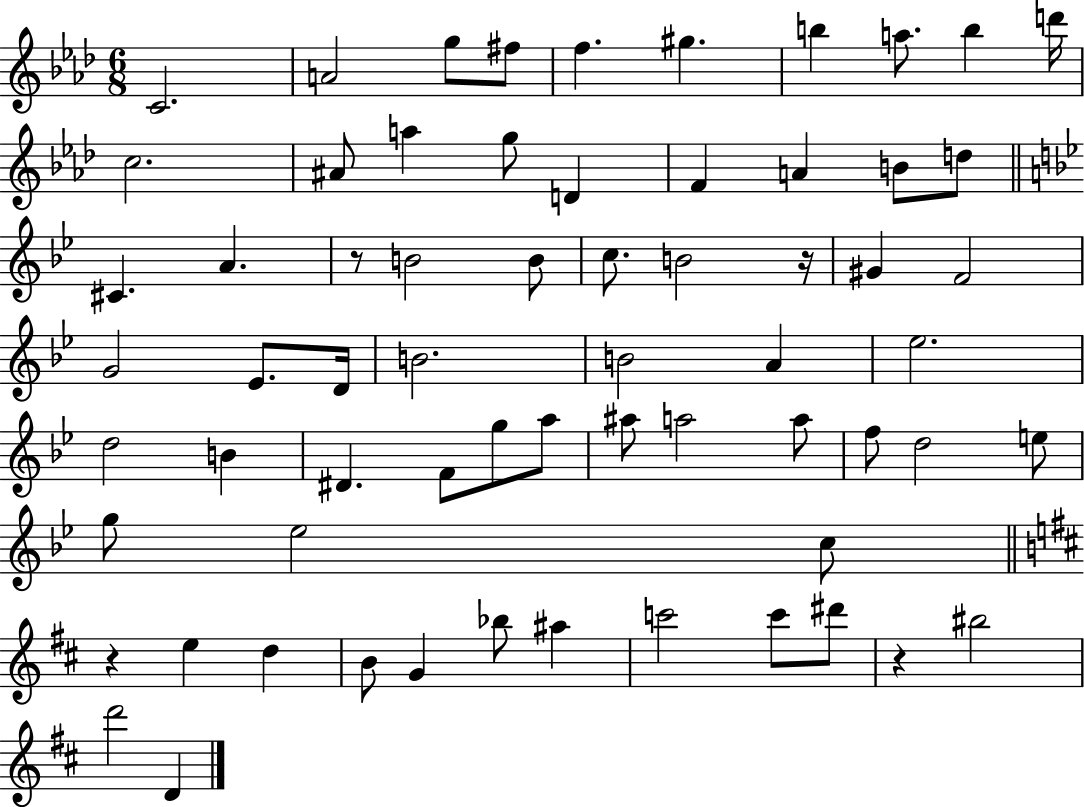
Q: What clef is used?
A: treble